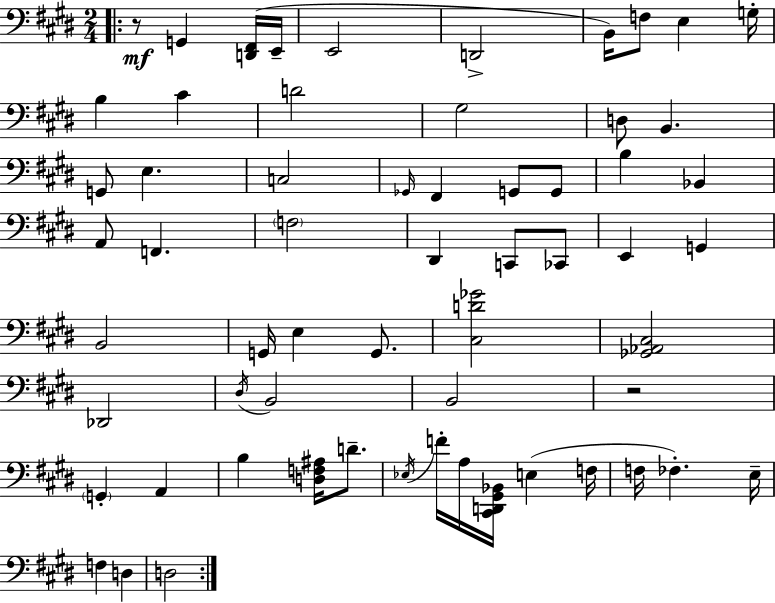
{
  \clef bass
  \numericTimeSignature
  \time 2/4
  \key e \major
  \repeat volta 2 { \bar ".|:" r8\mf g,4 <d, fis,>16( e,16-- | e,2 | d,2-> | b,16) f8 e4 g16-. | \break b4 cis'4 | d'2 | gis2 | d8 b,4. | \break g,8 e4. | c2 | \grace { ges,16 } fis,4 g,8 g,8 | b4 bes,4 | \break a,8 f,4. | \parenthesize f2 | dis,4 c,8 ces,8 | e,4 g,4 | \break b,2 | g,16 e4 g,8. | <cis d' ges'>2 | <ges, aes, cis>2 | \break des,2 | \acciaccatura { dis16 } b,2 | b,2 | r2 | \break \parenthesize g,4-. a,4 | b4 <d f ais>16 d'8.-- | \acciaccatura { ees16 } f'16-. a16 <cis, d, gis, bes,>16 e4( f16 | f16 fes4.-.) e16-- | \break f4 d4 | d2 | }
}